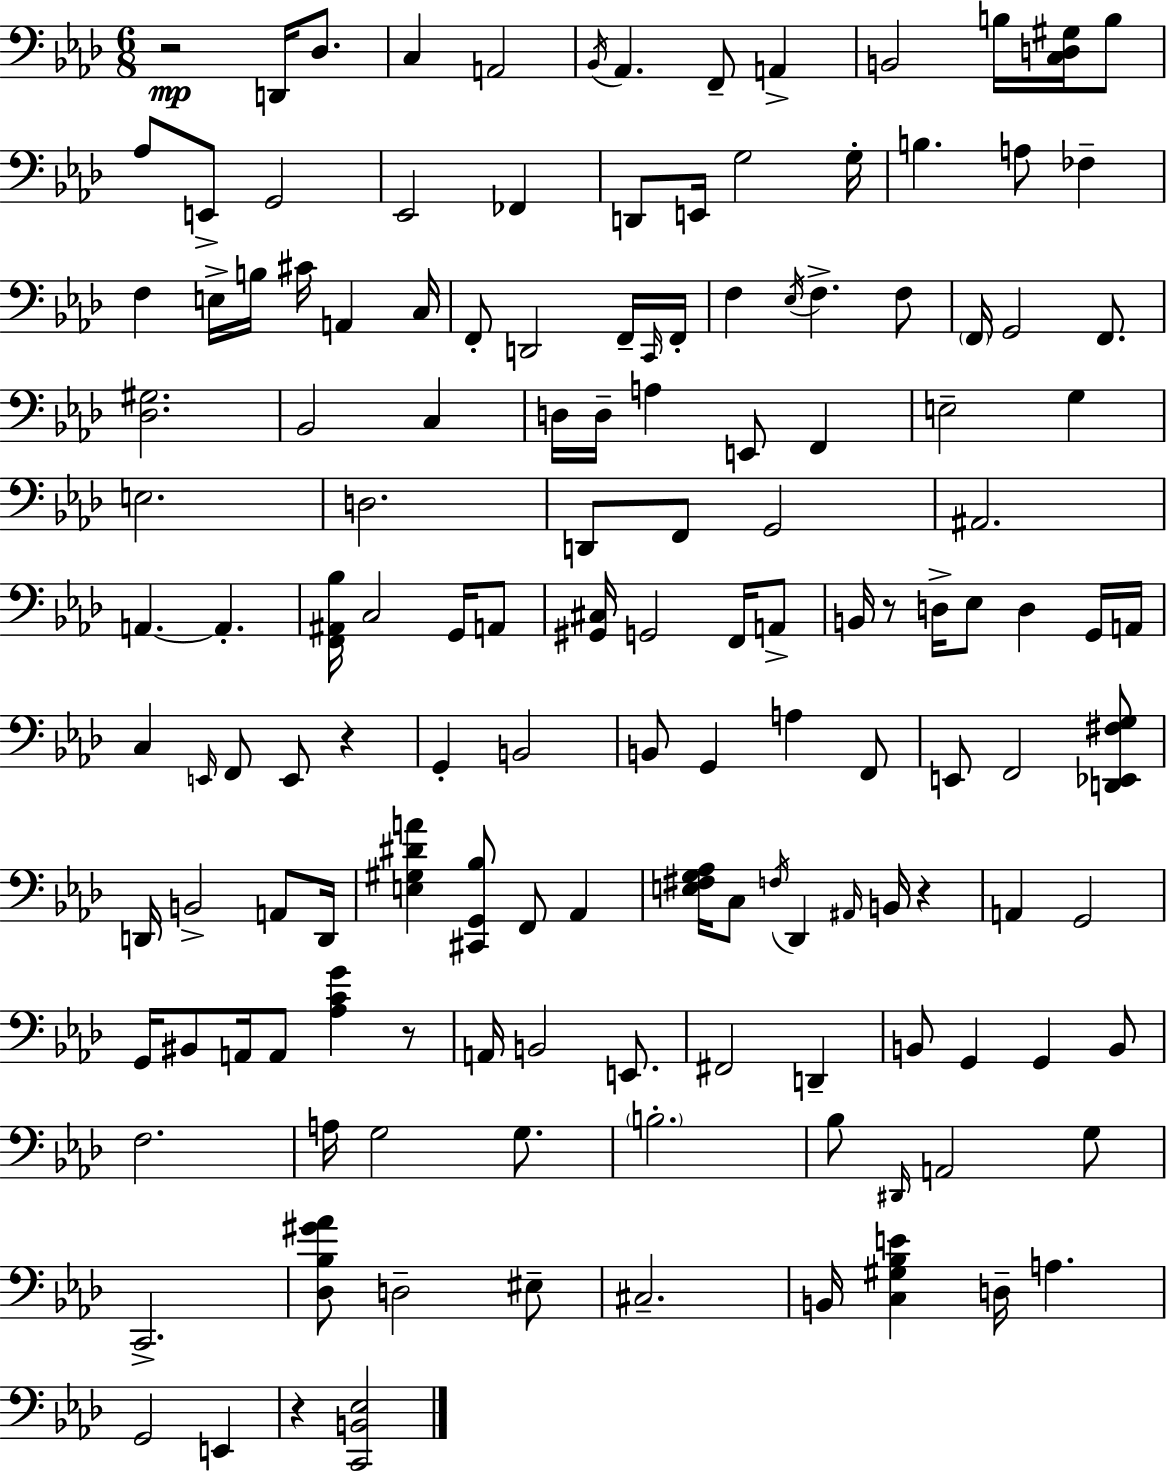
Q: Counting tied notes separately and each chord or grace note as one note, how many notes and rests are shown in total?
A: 144